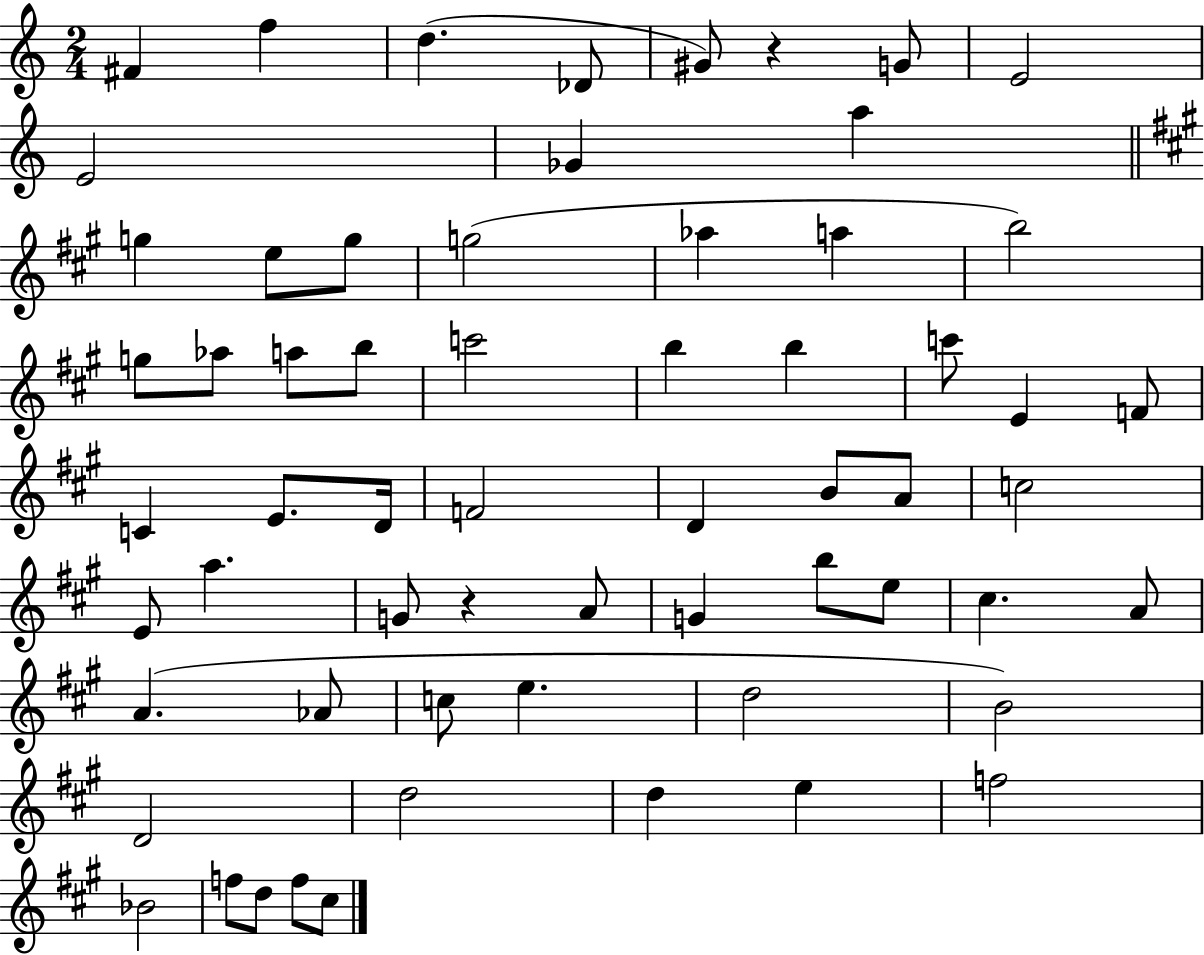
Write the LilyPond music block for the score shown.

{
  \clef treble
  \numericTimeSignature
  \time 2/4
  \key c \major
  fis'4 f''4 | d''4.( des'8 | gis'8) r4 g'8 | e'2 | \break e'2 | ges'4 a''4 | \bar "||" \break \key a \major g''4 e''8 g''8 | g''2( | aes''4 a''4 | b''2) | \break g''8 aes''8 a''8 b''8 | c'''2 | b''4 b''4 | c'''8 e'4 f'8 | \break c'4 e'8. d'16 | f'2 | d'4 b'8 a'8 | c''2 | \break e'8 a''4. | g'8 r4 a'8 | g'4 b''8 e''8 | cis''4. a'8 | \break a'4.( aes'8 | c''8 e''4. | d''2 | b'2) | \break d'2 | d''2 | d''4 e''4 | f''2 | \break bes'2 | f''8 d''8 f''8 cis''8 | \bar "|."
}